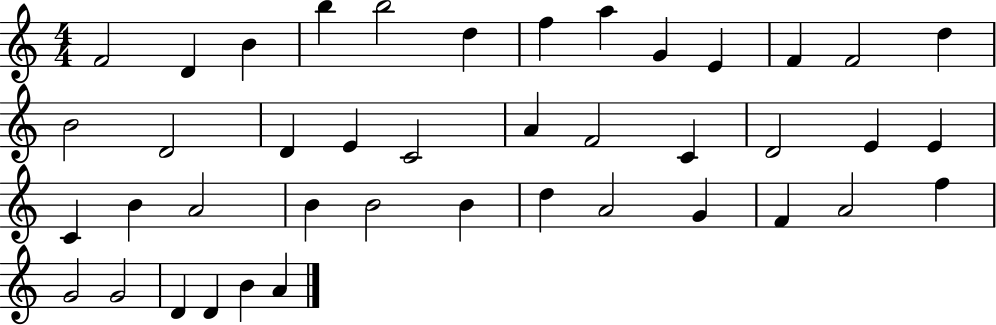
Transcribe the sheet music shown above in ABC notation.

X:1
T:
M:4/4
L:1/8
K:C
F4 D2 B2 | b2 b4 d2 | f2 a2 G2 E2 | F2 F4 d2 |
B4 D4 | D2 E2 C4 | A2 F4 C2 | D4 E2 E2 |
C2 B2 A4 | B2 B4 B2 | d2 A4 G2 | F2 A4 f2 |
G4 G4 | D2 D2 B2 A2 |]